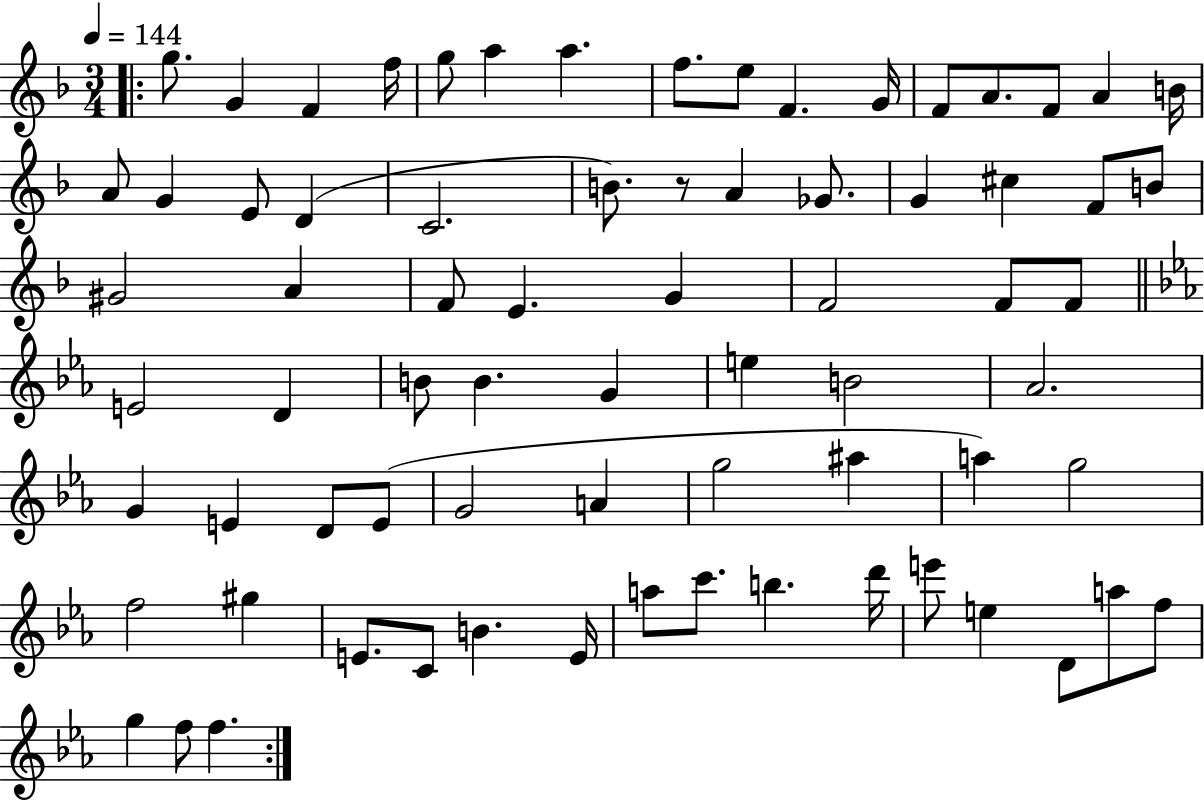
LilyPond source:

{
  \clef treble
  \numericTimeSignature
  \time 3/4
  \key f \major
  \tempo 4 = 144
  \repeat volta 2 { \bar ".|:" g''8. g'4 f'4 f''16 | g''8 a''4 a''4. | f''8. e''8 f'4. g'16 | f'8 a'8. f'8 a'4 b'16 | \break a'8 g'4 e'8 d'4( | c'2. | b'8.) r8 a'4 ges'8. | g'4 cis''4 f'8 b'8 | \break gis'2 a'4 | f'8 e'4. g'4 | f'2 f'8 f'8 | \bar "||" \break \key c \minor e'2 d'4 | b'8 b'4. g'4 | e''4 b'2 | aes'2. | \break g'4 e'4 d'8 e'8( | g'2 a'4 | g''2 ais''4 | a''4) g''2 | \break f''2 gis''4 | e'8. c'8 b'4. e'16 | a''8 c'''8. b''4. d'''16 | e'''8 e''4 d'8 a''8 f''8 | \break g''4 f''8 f''4. | }
}